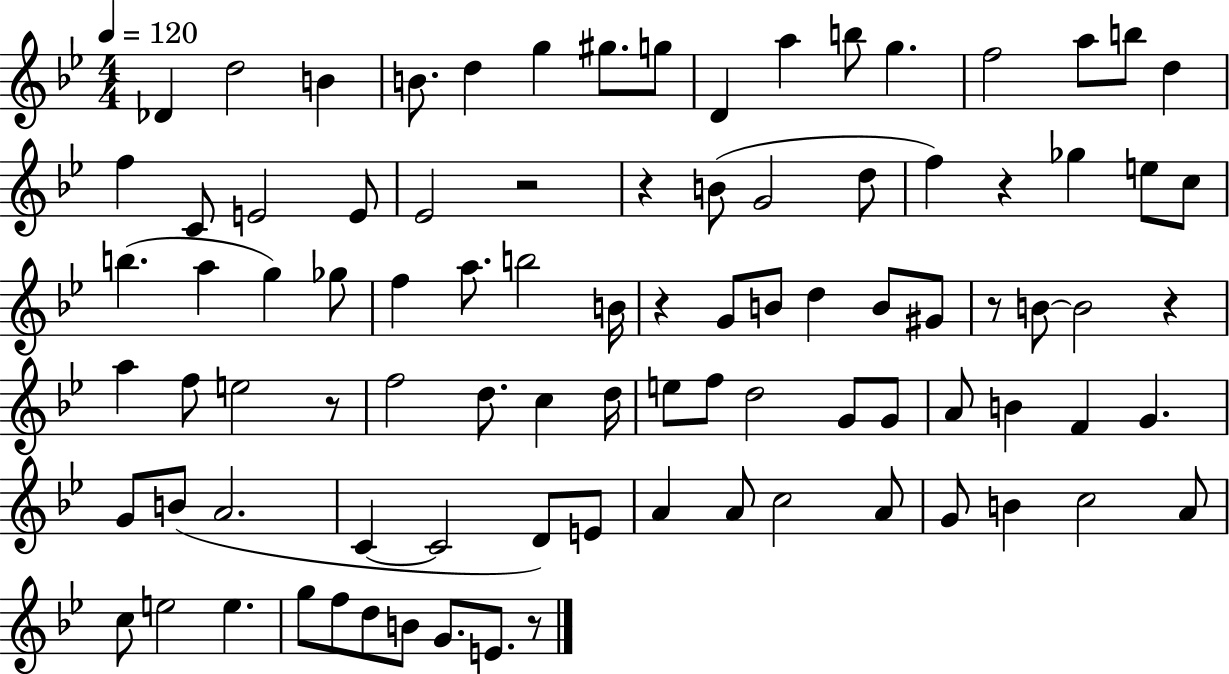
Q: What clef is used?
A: treble